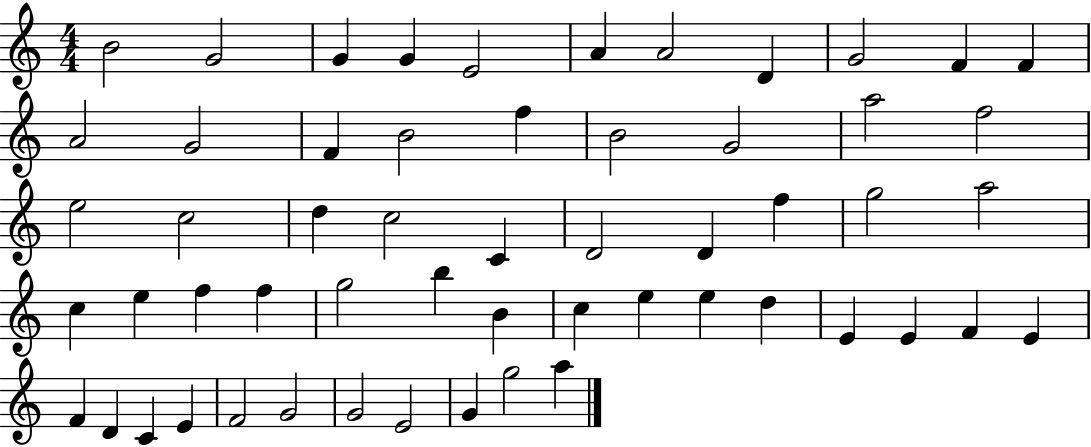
X:1
T:
M:4/4
L:1/8
K:C
B4 G4 | G2 G2 E4 | A2 A4 D2 | G4 F2 F2 |
A4 G4 | F2 B4 f2 | B4 G4 | a4 f4 |
e4 c4 | d2 c4 C2 | D4 D2 f2 | g4 a4 |
c2 e2 f2 f2 | g4 b2 B2 | c2 e2 e2 d2 | E2 E2 F2 E2 |
F2 D2 C2 E2 | F4 G4 | G4 E4 | G2 g4 a2 |]